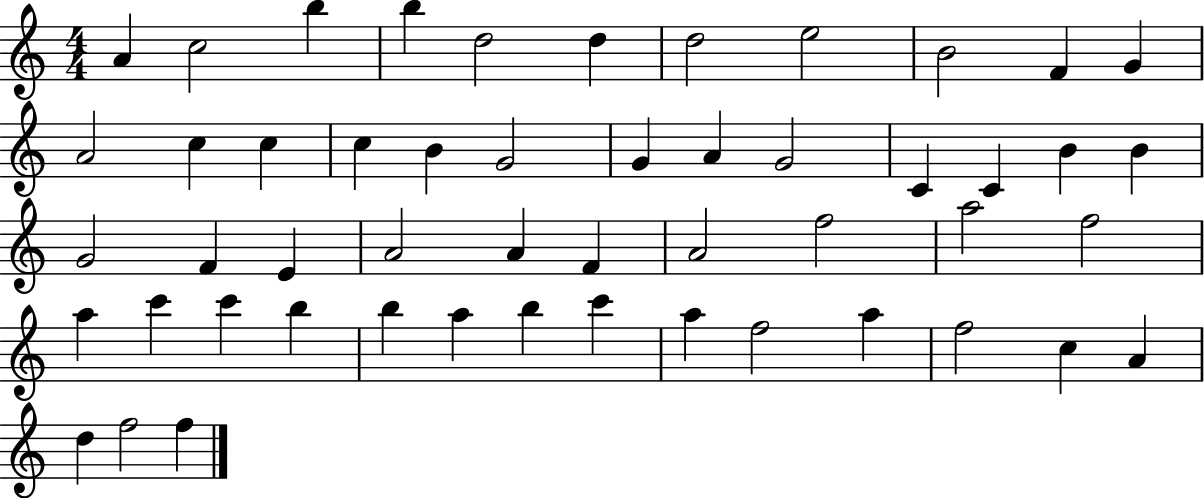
{
  \clef treble
  \numericTimeSignature
  \time 4/4
  \key c \major
  a'4 c''2 b''4 | b''4 d''2 d''4 | d''2 e''2 | b'2 f'4 g'4 | \break a'2 c''4 c''4 | c''4 b'4 g'2 | g'4 a'4 g'2 | c'4 c'4 b'4 b'4 | \break g'2 f'4 e'4 | a'2 a'4 f'4 | a'2 f''2 | a''2 f''2 | \break a''4 c'''4 c'''4 b''4 | b''4 a''4 b''4 c'''4 | a''4 f''2 a''4 | f''2 c''4 a'4 | \break d''4 f''2 f''4 | \bar "|."
}